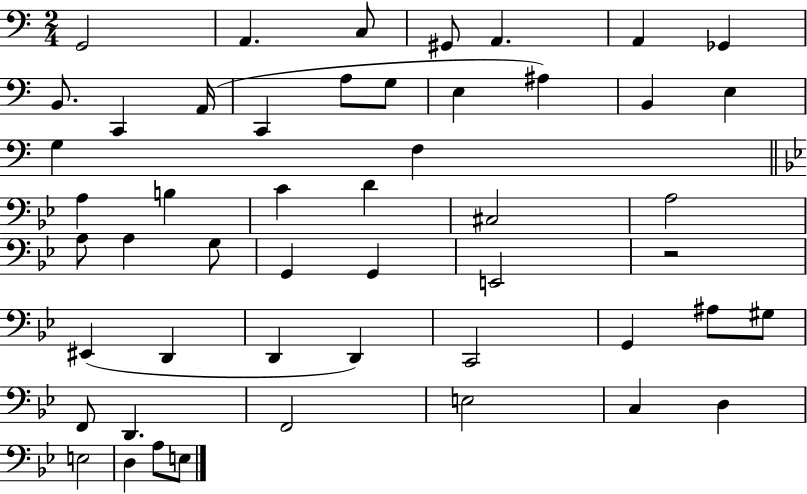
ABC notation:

X:1
T:
M:2/4
L:1/8
K:C clef=bass
G,,4 | A,,3 C, | ^G,, A,,3 | A,,2 _G,,2 |
B,,3/2 C,,2 (A,,/2 | C,,2 A, G, | E,2 ^A,2) | B,,2 E,2 |
G,2 F,2 ||
K:Gm clef=bass
A,2 =B,2 | C2 D2 | ^C,4 | A,4 |
A, A,2 G, | G,,2 G,,2 | =E,,4 | z4 |
(^E,,2 D,,2 | D,,2 D,,2) | C,,4 | G,,2 ^A, ^G, |
F,, D,,3 | F,,4 | =E,4 | C,2 D,2 |
=E,4 | D,2 A, =E, |]